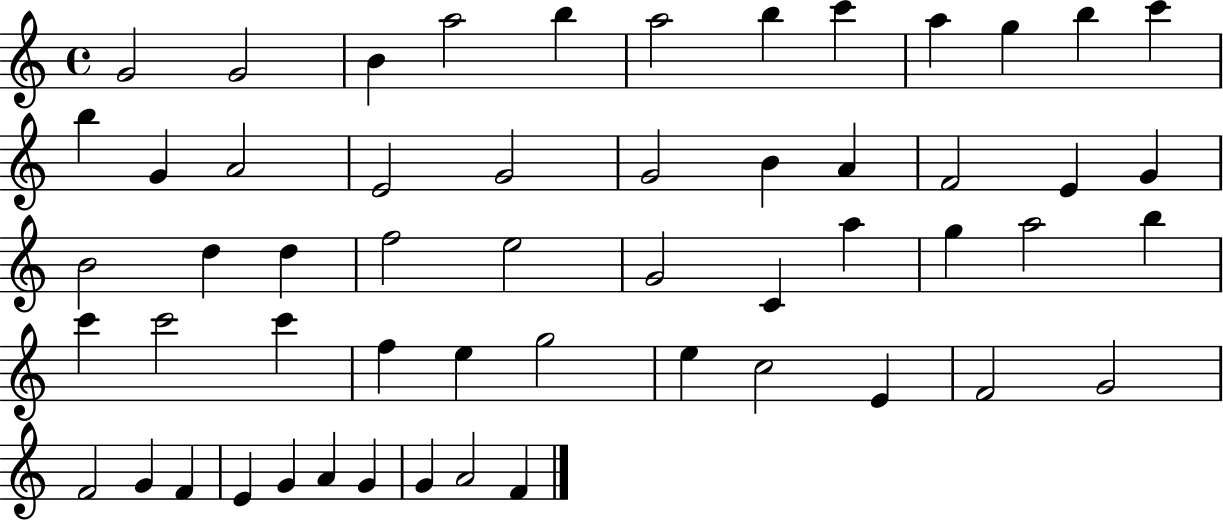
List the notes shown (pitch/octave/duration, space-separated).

G4/h G4/h B4/q A5/h B5/q A5/h B5/q C6/q A5/q G5/q B5/q C6/q B5/q G4/q A4/h E4/h G4/h G4/h B4/q A4/q F4/h E4/q G4/q B4/h D5/q D5/q F5/h E5/h G4/h C4/q A5/q G5/q A5/h B5/q C6/q C6/h C6/q F5/q E5/q G5/h E5/q C5/h E4/q F4/h G4/h F4/h G4/q F4/q E4/q G4/q A4/q G4/q G4/q A4/h F4/q